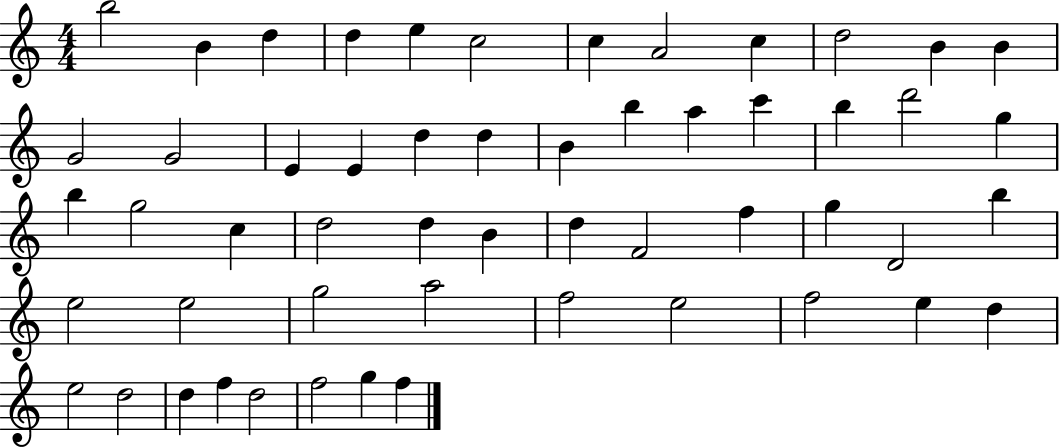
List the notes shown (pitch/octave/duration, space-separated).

B5/h B4/q D5/q D5/q E5/q C5/h C5/q A4/h C5/q D5/h B4/q B4/q G4/h G4/h E4/q E4/q D5/q D5/q B4/q B5/q A5/q C6/q B5/q D6/h G5/q B5/q G5/h C5/q D5/h D5/q B4/q D5/q F4/h F5/q G5/q D4/h B5/q E5/h E5/h G5/h A5/h F5/h E5/h F5/h E5/q D5/q E5/h D5/h D5/q F5/q D5/h F5/h G5/q F5/q